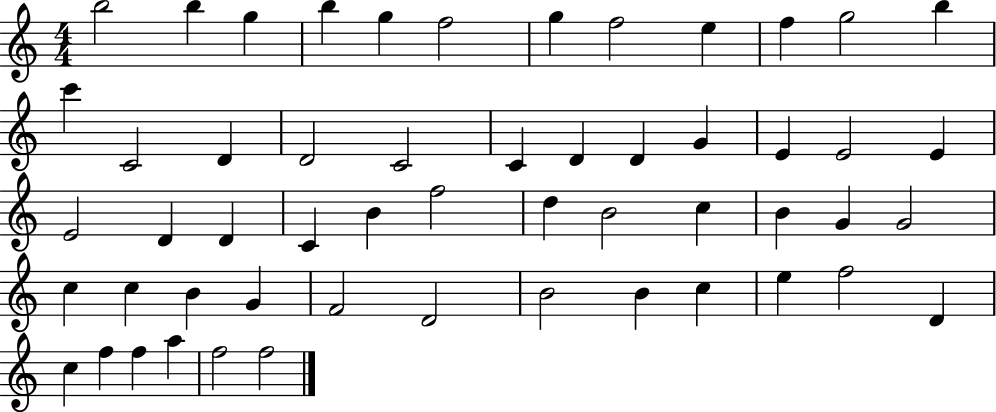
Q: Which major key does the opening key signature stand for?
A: C major